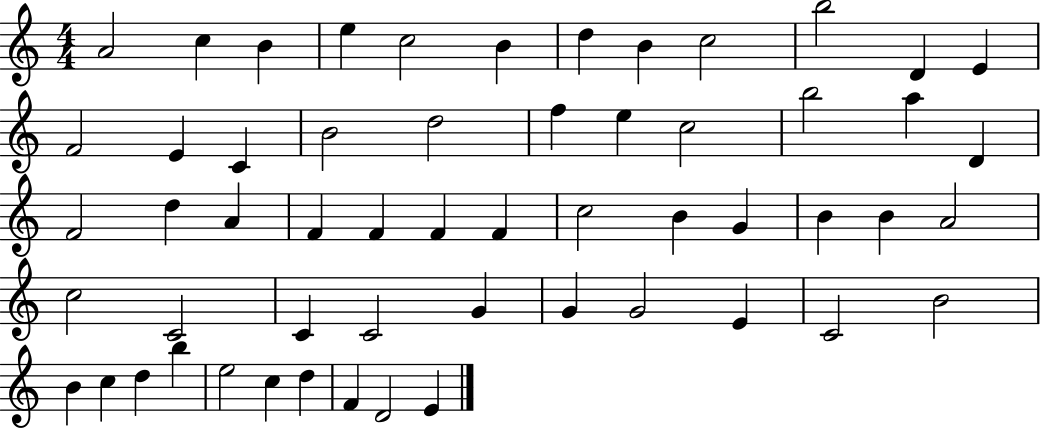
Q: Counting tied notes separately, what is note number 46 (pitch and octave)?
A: B4